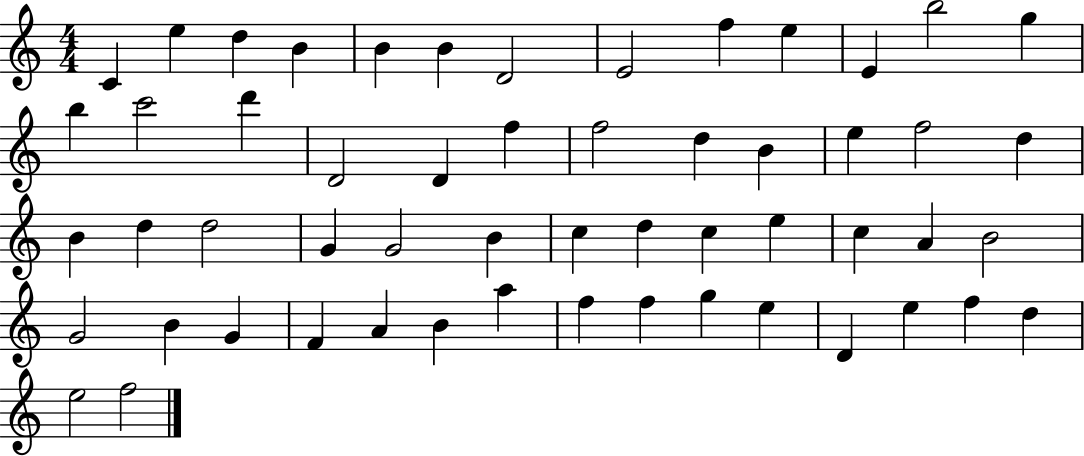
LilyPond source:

{
  \clef treble
  \numericTimeSignature
  \time 4/4
  \key c \major
  c'4 e''4 d''4 b'4 | b'4 b'4 d'2 | e'2 f''4 e''4 | e'4 b''2 g''4 | \break b''4 c'''2 d'''4 | d'2 d'4 f''4 | f''2 d''4 b'4 | e''4 f''2 d''4 | \break b'4 d''4 d''2 | g'4 g'2 b'4 | c''4 d''4 c''4 e''4 | c''4 a'4 b'2 | \break g'2 b'4 g'4 | f'4 a'4 b'4 a''4 | f''4 f''4 g''4 e''4 | d'4 e''4 f''4 d''4 | \break e''2 f''2 | \bar "|."
}